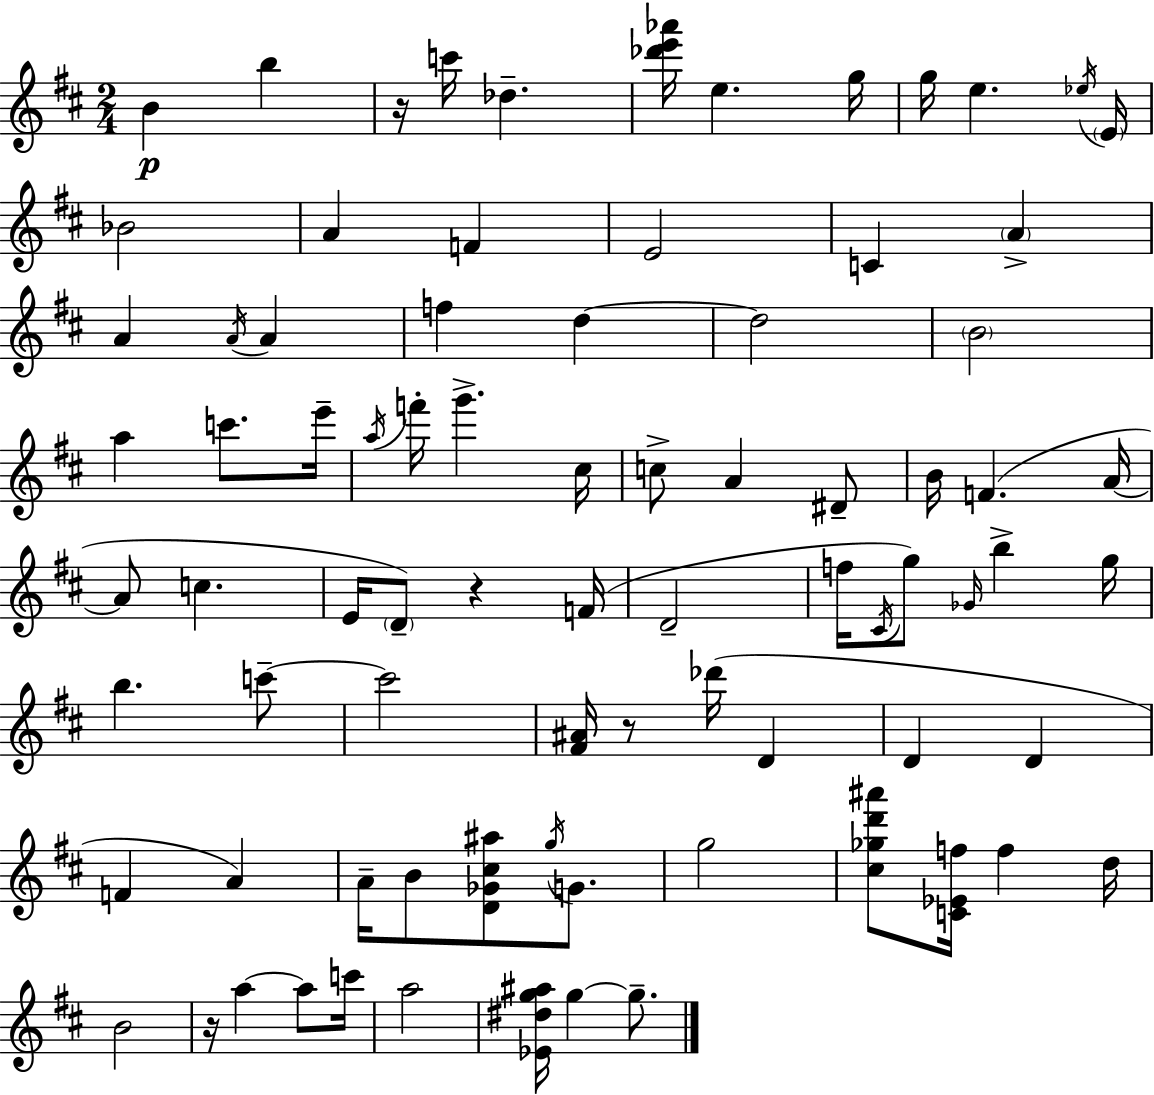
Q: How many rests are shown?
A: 4